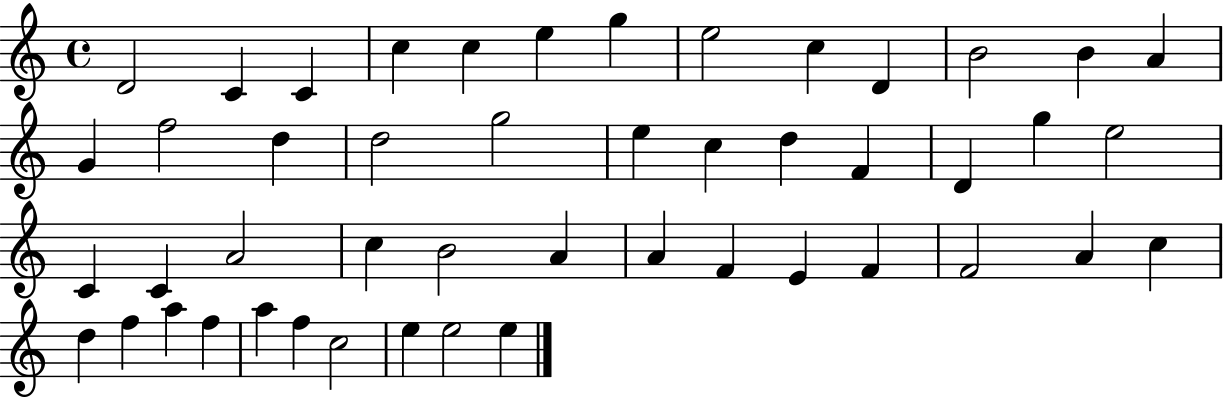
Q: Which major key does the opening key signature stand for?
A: C major